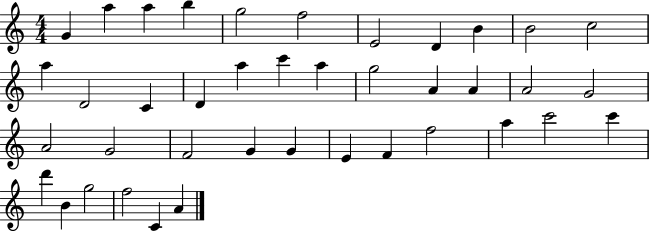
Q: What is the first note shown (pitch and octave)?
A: G4